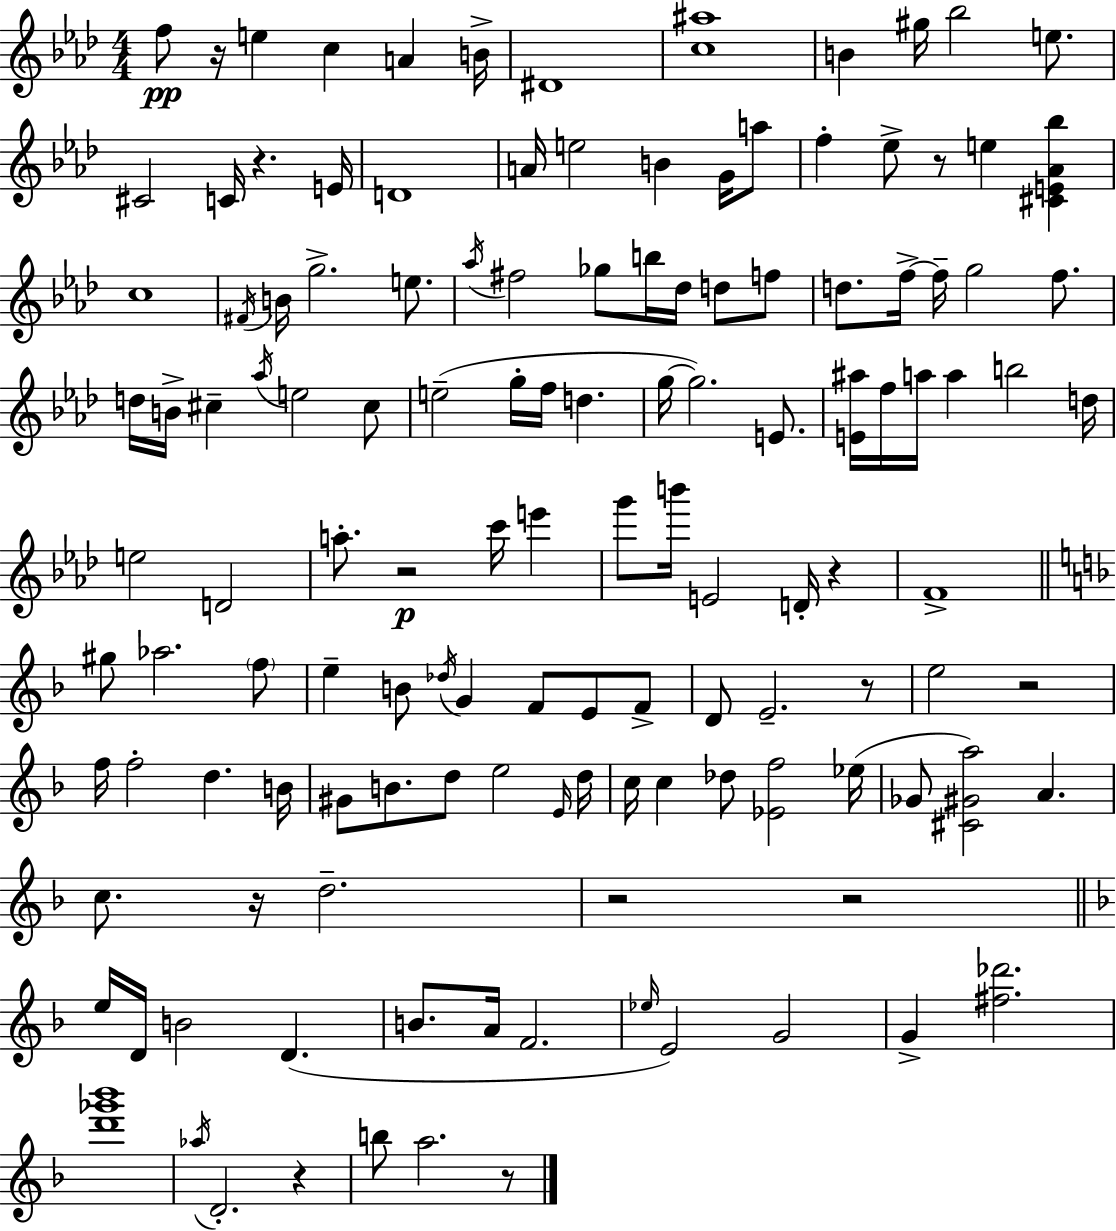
F5/e R/s E5/q C5/q A4/q B4/s D#4/w [C5,A#5]/w B4/q G#5/s Bb5/h E5/e. C#4/h C4/s R/q. E4/s D4/w A4/s E5/h B4/q G4/s A5/e F5/q Eb5/e R/e E5/q [C#4,E4,Ab4,Bb5]/q C5/w {F#4/s} B4/s G5/h. E5/e. {Ab5/s} F#5/h Gb5/e B5/s Db5/s D5/e F5/e D5/e. F5/s F5/s G5/h F5/e. D5/s B4/s C#5/q {Ab5/s} E5/h C#5/e E5/h G5/s F5/s D5/q. G5/s G5/h. E4/e. [E4,A#5]/s F5/s A5/s A5/q B5/h D5/s E5/h D4/h A5/e. R/h C6/s E6/q G6/e B6/s E4/h D4/s R/q F4/w G#5/e Ab5/h. F5/e E5/q B4/e {Db5/s} G4/q F4/e E4/e F4/e D4/e E4/h. R/e E5/h R/h F5/s F5/h D5/q. B4/s G#4/e B4/e. D5/e E5/h {E4/s} D5/s C5/s C5/q Db5/e [Eb4,F5]/h Eb5/s Gb4/e [C#4,G#4,A5]/h A4/q. C5/e. R/s D5/h. R/h R/h E5/s D4/s B4/h D4/q. B4/e. A4/s F4/h. {Eb5/s} E4/h G4/h G4/q [F#5,Db6]/h. [D6,Gb6,Bb6]/w {Ab5/s} D4/h. R/q B5/e A5/h. R/e